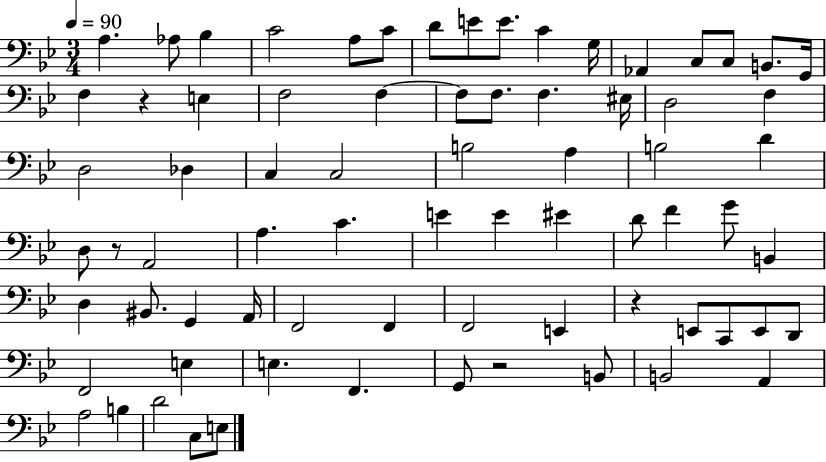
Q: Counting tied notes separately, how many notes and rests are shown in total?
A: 74